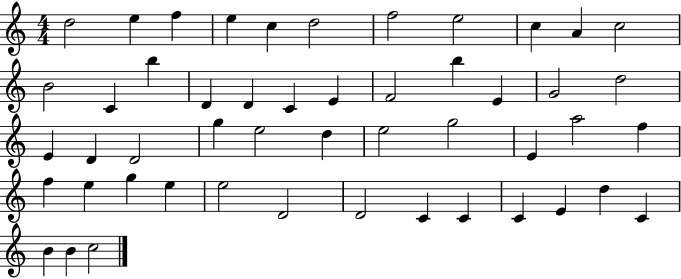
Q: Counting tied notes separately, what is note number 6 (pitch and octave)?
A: D5